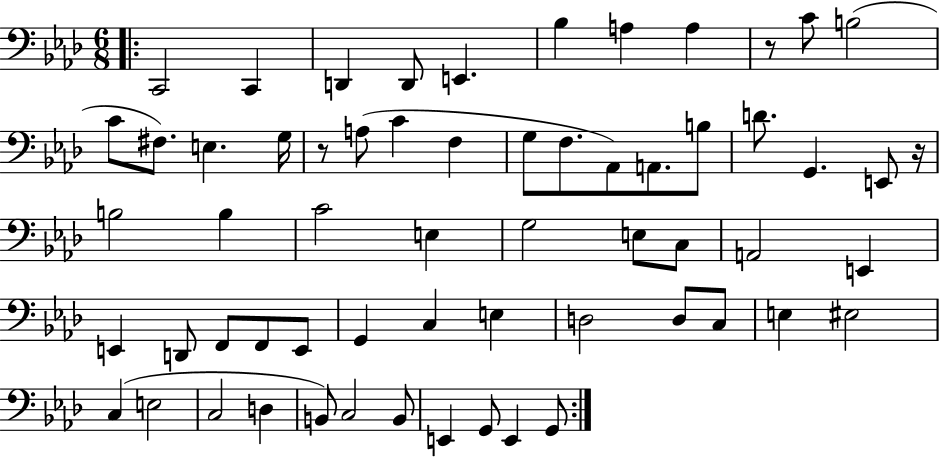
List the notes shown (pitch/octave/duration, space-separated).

C2/h C2/q D2/q D2/e E2/q. Bb3/q A3/q A3/q R/e C4/e B3/h C4/e F#3/e. E3/q. G3/s R/e A3/e C4/q F3/q G3/e F3/e. Ab2/e A2/e. B3/e D4/e. G2/q. E2/e R/s B3/h B3/q C4/h E3/q G3/h E3/e C3/e A2/h E2/q E2/q D2/e F2/e F2/e E2/e G2/q C3/q E3/q D3/h D3/e C3/e E3/q E#3/h C3/q E3/h C3/h D3/q B2/e C3/h B2/e E2/q G2/e E2/q G2/e